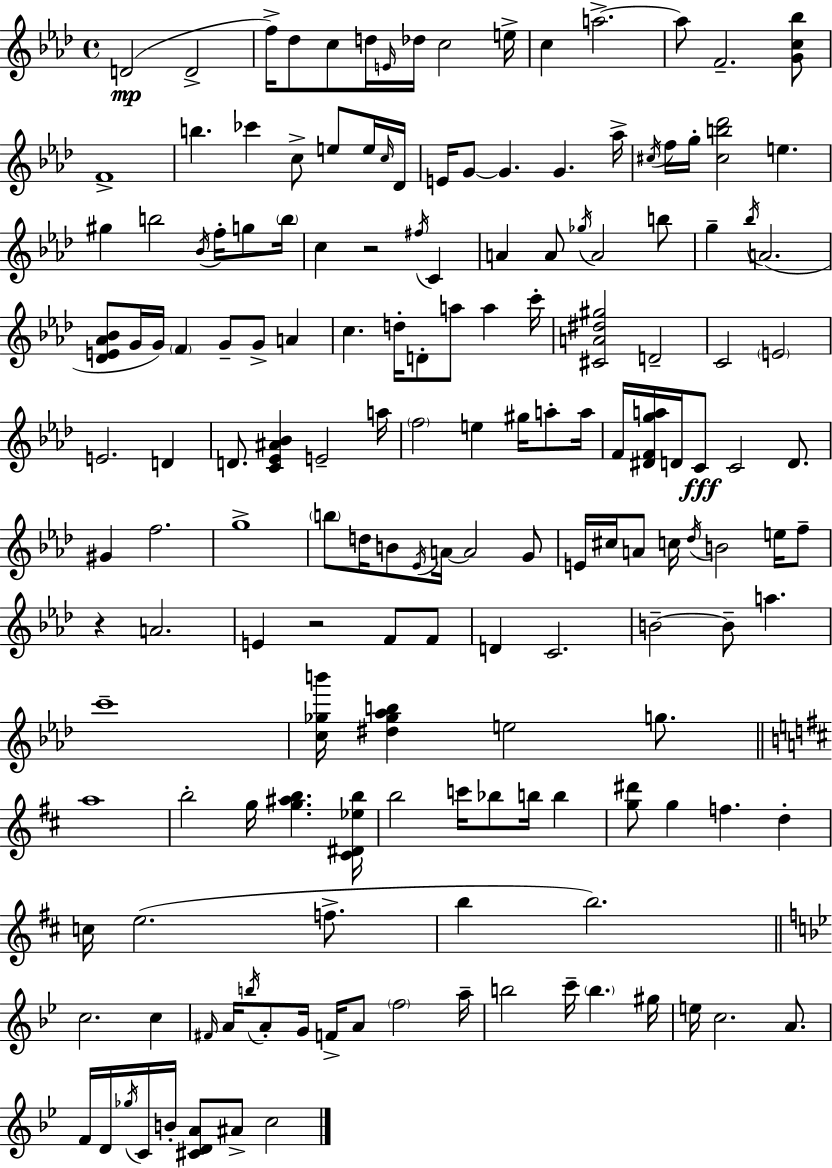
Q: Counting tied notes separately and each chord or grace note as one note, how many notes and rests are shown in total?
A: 164